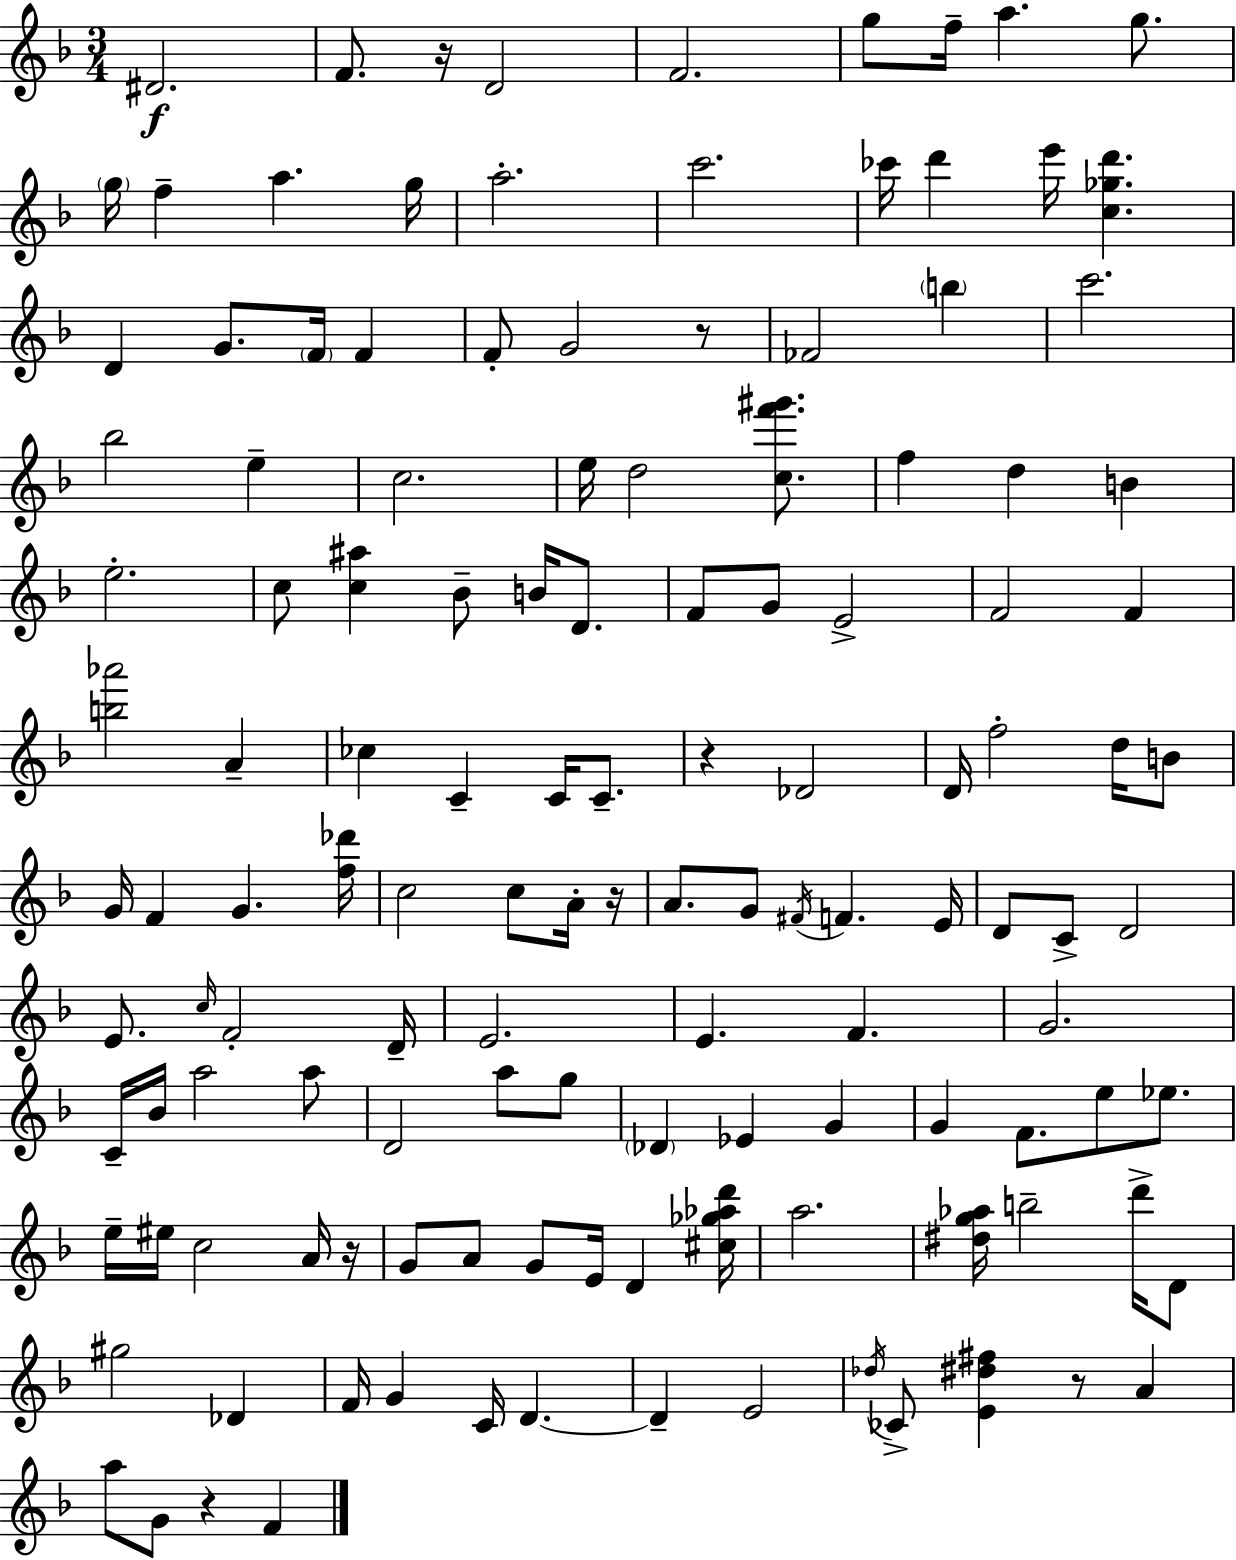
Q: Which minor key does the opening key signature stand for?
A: D minor